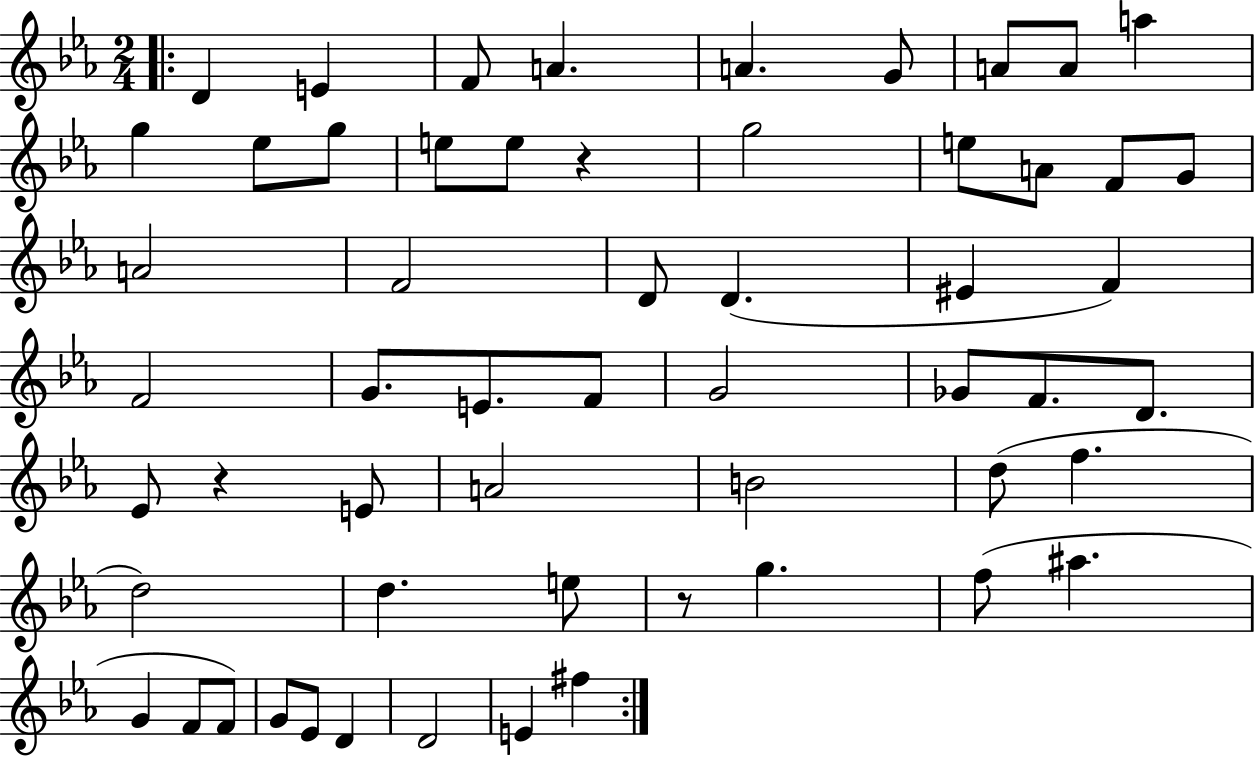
X:1
T:
M:2/4
L:1/8
K:Eb
|: D2 =E2 | F =A3 | =A3 G | =A =A =a2 |
g2 e g | =e =e z2 | g4 | =e =A F G |
=A4 | F4 | D (D3 | ^E2 F2) |
F4 | G3/2 =E3/2 F | G4 | _G F3/2 D3/2 |
E z2 =E | =A4 | =B4 | (d f3 |
d4) | d3 =e | z g3 | (f ^a3 |
G2 F F) | G E D2 | D4 | =E2 ^f2 :|